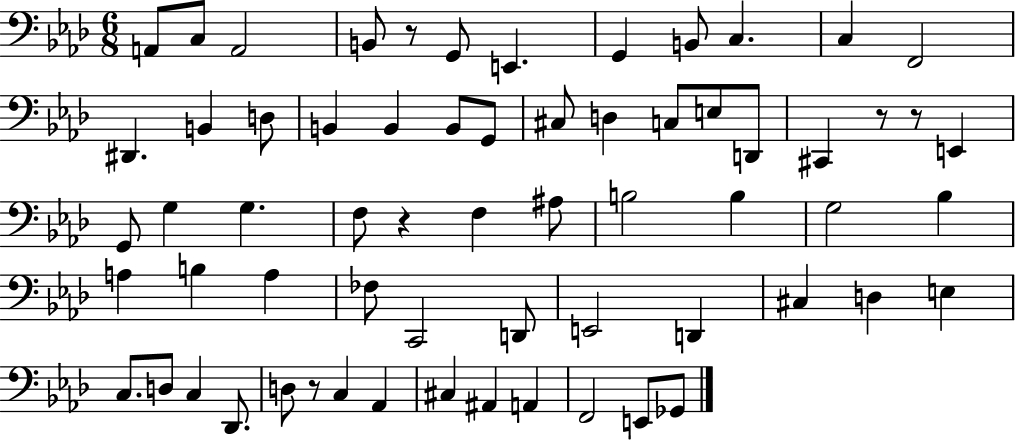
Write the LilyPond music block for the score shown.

{
  \clef bass
  \numericTimeSignature
  \time 6/8
  \key aes \major
  a,8 c8 a,2 | b,8 r8 g,8 e,4. | g,4 b,8 c4. | c4 f,2 | \break dis,4. b,4 d8 | b,4 b,4 b,8 g,8 | cis8 d4 c8 e8 d,8 | cis,4 r8 r8 e,4 | \break g,8 g4 g4. | f8 r4 f4 ais8 | b2 b4 | g2 bes4 | \break a4 b4 a4 | fes8 c,2 d,8 | e,2 d,4 | cis4 d4 e4 | \break c8. d8 c4 des,8. | d8 r8 c4 aes,4 | cis4 ais,4 a,4 | f,2 e,8 ges,8 | \break \bar "|."
}